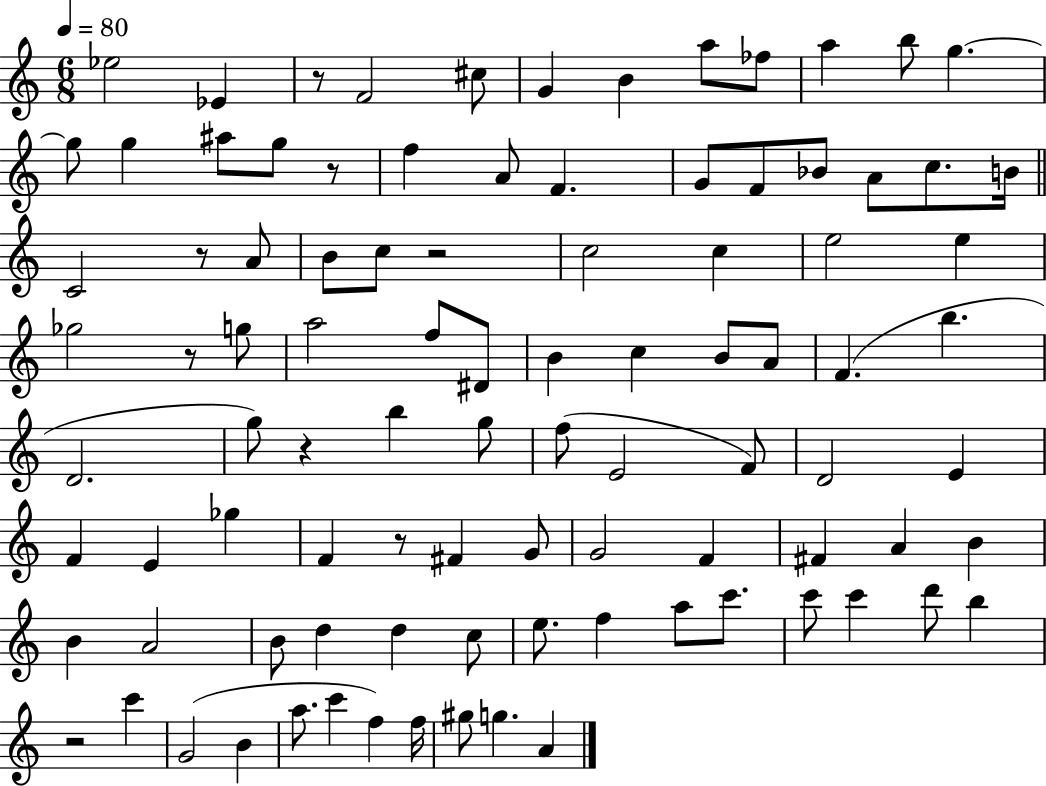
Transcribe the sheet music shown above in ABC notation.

X:1
T:
M:6/8
L:1/8
Q:1/4=80
K:C
_e4 _E2 | z F4 ^c | G2 B2 a _f | a2 b g3- |
g g2 ^a g z | f2 A F3 | G F _B A c3/2 =B/2 ||
K:C
C4 z A | B c z4 | c4 c2 | e4 e2 |
_g4 z =g | a4 f ^D | B2 c2 B A | (F3 b3 |
D6 | g) z2 b2 g | (f E4 F) | D4 E2 |
F2 E2 _g2 | F2 z ^F2 G | G4 F2 | ^F2 A2 B2 |
B2 A4 | B d2 d2 c | e3/2 f2 a c'3/2 | c' c'2 d' b2 |
z4 c'2 | (G4 B2 | a3/2 c'2 f2) f/2 | ^g =g3 A2 |]